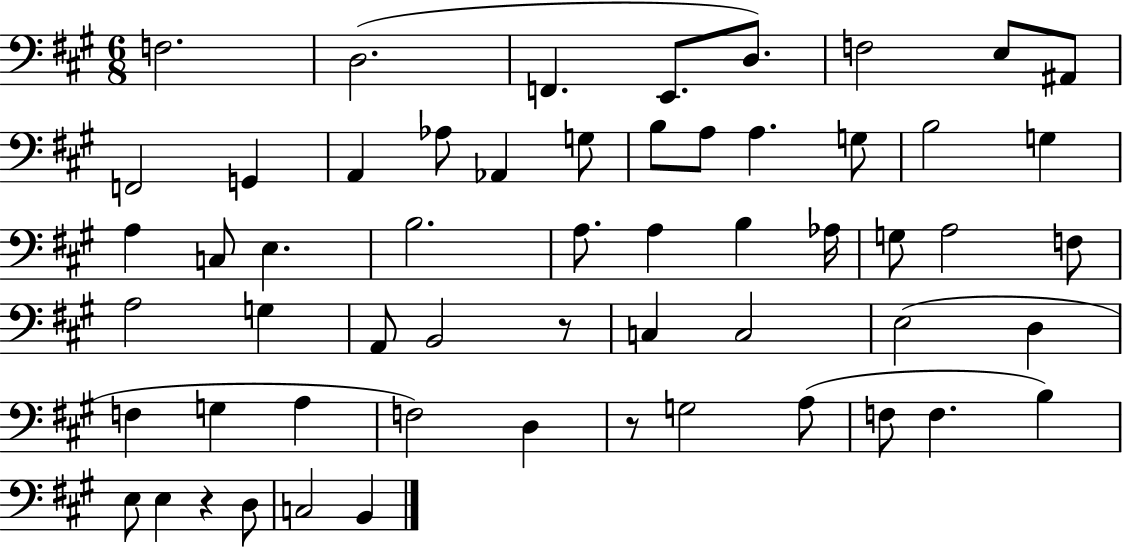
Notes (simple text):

F3/h. D3/h. F2/q. E2/e. D3/e. F3/h E3/e A#2/e F2/h G2/q A2/q Ab3/e Ab2/q G3/e B3/e A3/e A3/q. G3/e B3/h G3/q A3/q C3/e E3/q. B3/h. A3/e. A3/q B3/q Ab3/s G3/e A3/h F3/e A3/h G3/q A2/e B2/h R/e C3/q C3/h E3/h D3/q F3/q G3/q A3/q F3/h D3/q R/e G3/h A3/e F3/e F3/q. B3/q E3/e E3/q R/q D3/e C3/h B2/q